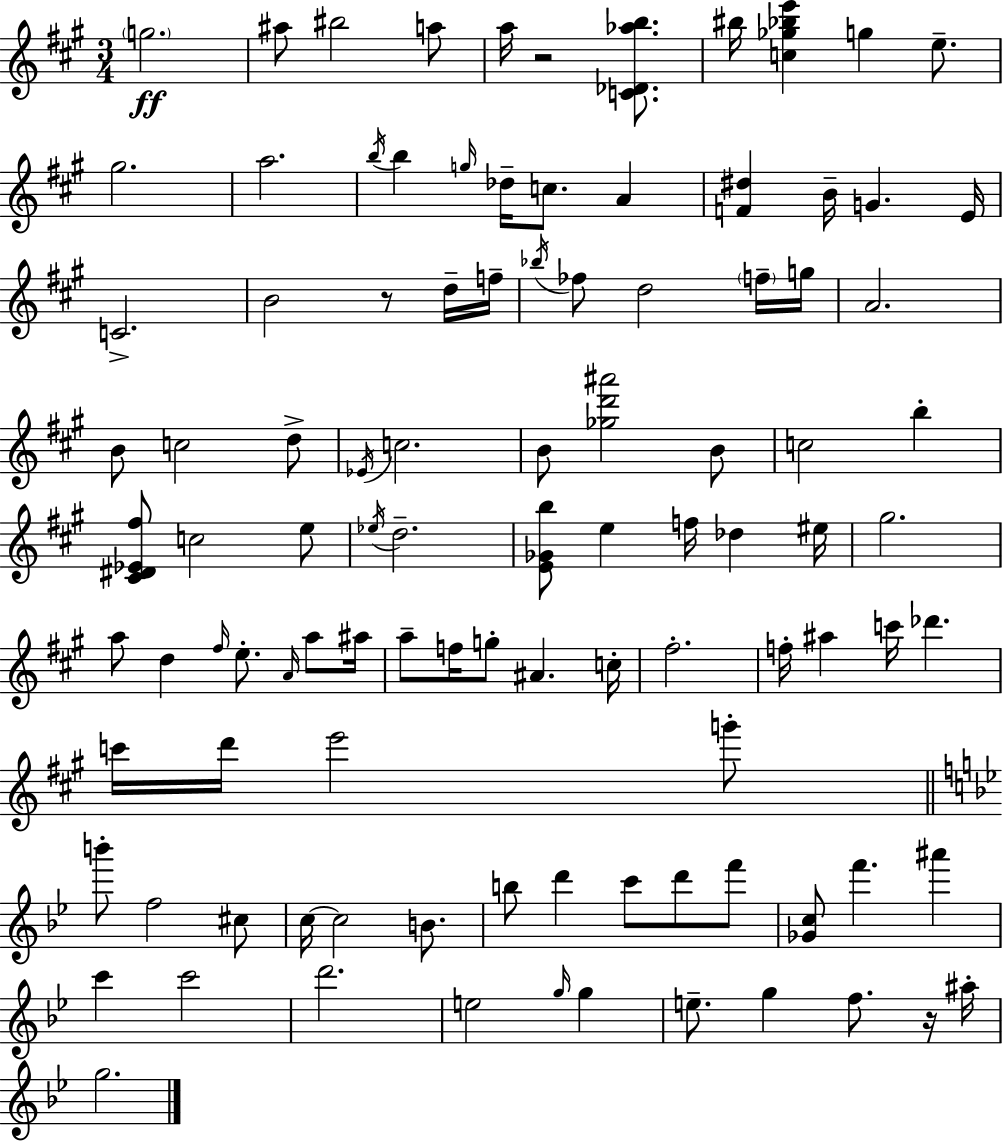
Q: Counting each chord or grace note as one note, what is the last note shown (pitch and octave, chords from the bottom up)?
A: G5